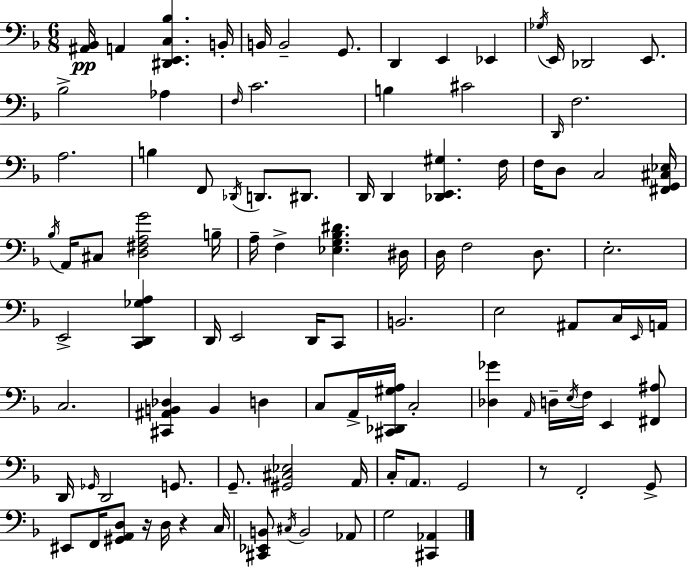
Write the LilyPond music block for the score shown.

{
  \clef bass
  \numericTimeSignature
  \time 6/8
  \key f \major
  <ais, bes,>16\pp a,4 <dis, e, c bes>4. b,16-. | b,16 b,2-- g,8. | d,4 e,4 ees,4 | \acciaccatura { ges16 } e,16 des,2 e,8. | \break bes2-> aes4 | \grace { f16 } c'2. | b4 cis'2 | \grace { d,16 } f2. | \break a2. | b4 f,8 \acciaccatura { des,16 } d,8. dis,8. | d,16 d,4 <des, e, gis>4. f16 | f16 d8 c2 <fis, g, cis ees>16 | \break \acciaccatura { bes16 } a,16 cis8 <d fis a g'>2 b16-- | a16-- f4-> <ees g bes dis'>4. dis16 | d16 f2 d8. | e2.-. | \break e,2-> <c, d, ges a>4 | d,16 e,2 d,16 c,8 | b,2. | e2 ais,8 c16 \grace { e,16 } a,16 | \break c2. | <cis, ais, b, des>4 b,4 d4 | c8 a,16-> <cis, des, gis a>16 c2-. | <des ges'>4 \grace { a,16 } d16-- \acciaccatura { e16 } f16 e,4 <fis, ais>8 | \break d,16 \grace { ges,16 } d,2 g,8. | g,8.-- <gis, cis ees>2 a,16 | c16-. \parenthesize a,8. g,2 | r8 f,2-. g,8-> | \break eis,8 f,16 <gis, a, d>8 r16 d16 r4 c16 | <cis, ees, b,>8 \acciaccatura { cis16 } b,2 aes,8 | g2 <cis, aes,>4 | \bar "|."
}